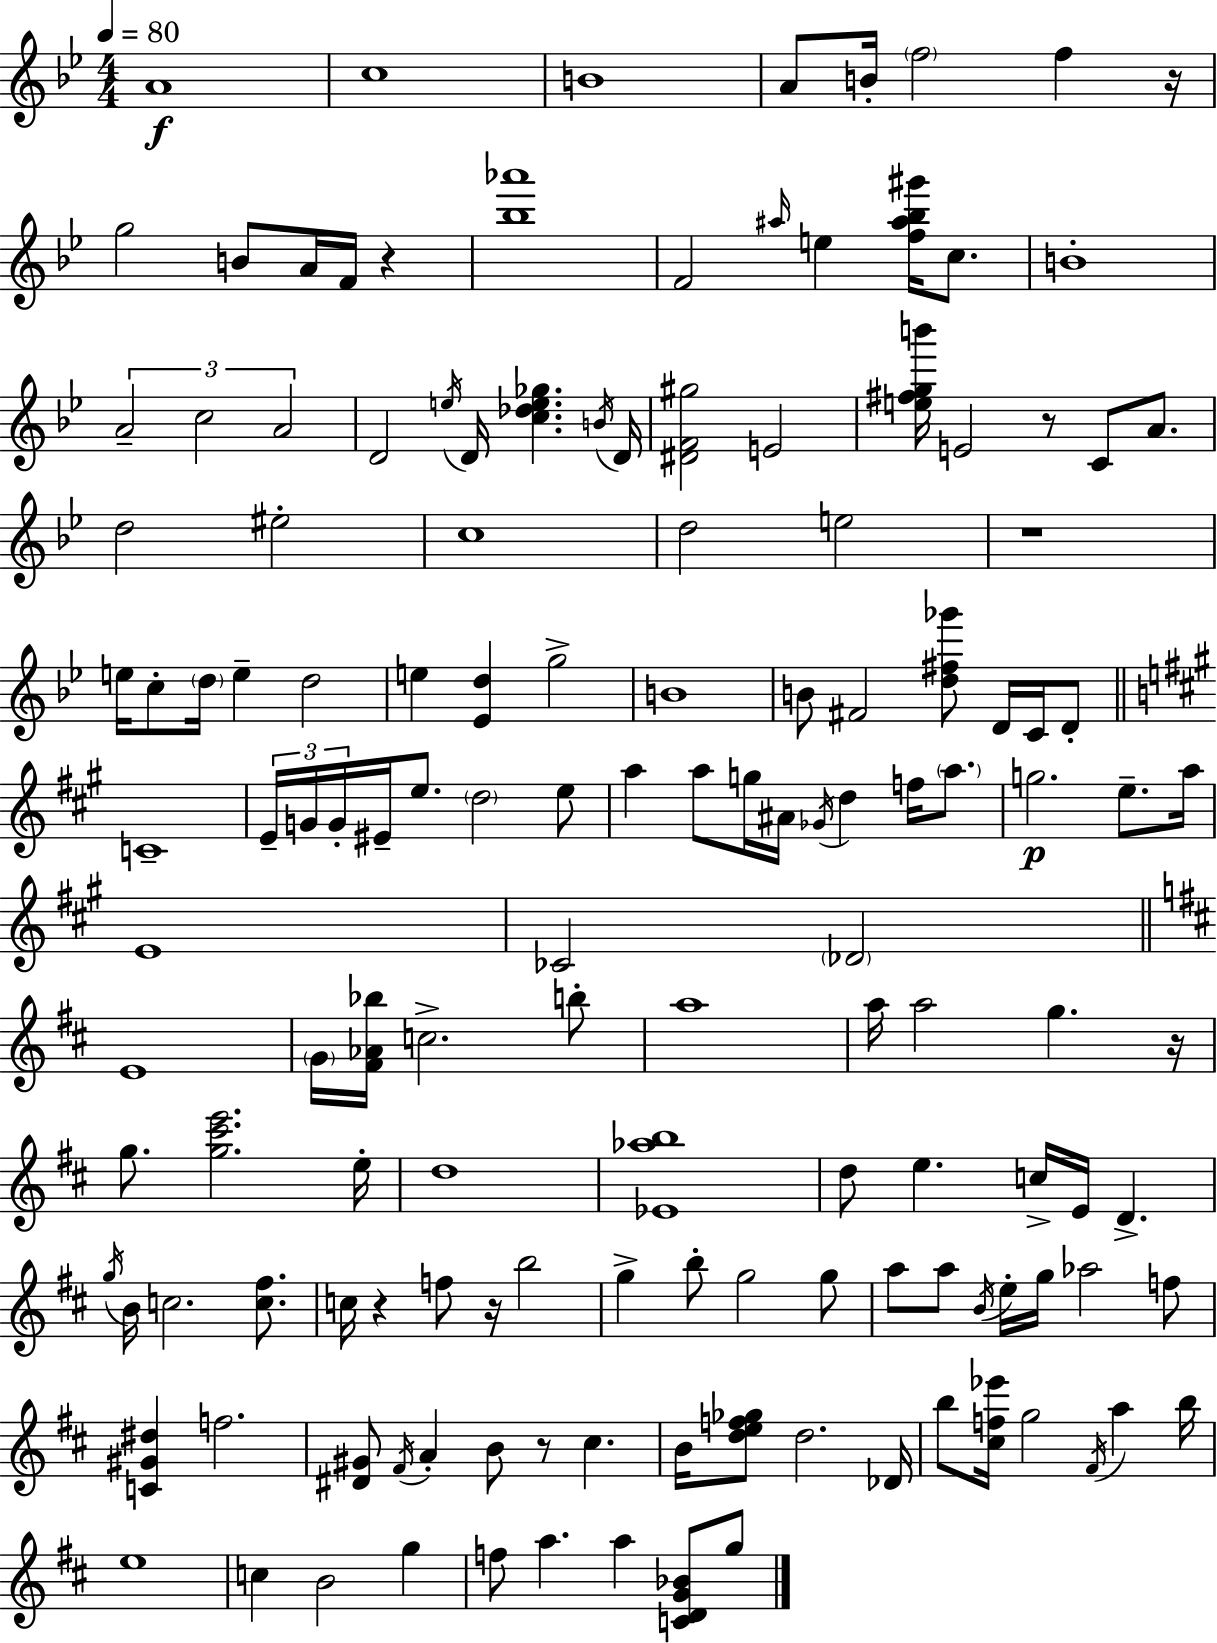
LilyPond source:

{
  \clef treble
  \numericTimeSignature
  \time 4/4
  \key bes \major
  \tempo 4 = 80
  a'1\f | c''1 | b'1 | a'8 b'16-. \parenthesize f''2 f''4 r16 | \break g''2 b'8 a'16 f'16 r4 | <bes'' aes'''>1 | f'2 \grace { ais''16 } e''4 <f'' ais'' bes'' gis'''>16 c''8. | b'1-. | \break \tuplet 3/2 { a'2-- c''2 a'2 } | d'2 \acciaccatura { e''16 } d'16 <c'' des'' e'' ges''>4. \acciaccatura { b'16 } d'16 | <dis' f' gis''>2 e'2 | <e'' fis'' g'' b'''>16 e'2 r8 c'8 a'8. | \break d''2 eis''2-. | c''1 | d''2 e''2 | r1 | \break e''16 c''8-. \parenthesize d''16 e''4-- d''2 | e''4 <ees' d''>4 g''2-> | b'1 | b'8 fis'2 <d'' fis'' ges'''>8 d'16 c'16 d'8-. | \break \bar "||" \break \key a \major c'1-- | \tuplet 3/2 { e'16-- g'16 g'16-. } eis'16-- e''8. \parenthesize d''2 e''8 | a''4 a''8 g''16 ais'16 \acciaccatura { ges'16 } d''4 f''16 \parenthesize a''8. | g''2.\p e''8.-- a''16 | \break e'1 | ces'2 \parenthesize des'2 | \bar "||" \break \key b \minor e'1 | \parenthesize g'16 <fis' aes' bes''>16 c''2.-> b''8-. | a''1 | a''16 a''2 g''4. r16 | \break g''8. <g'' cis''' e'''>2. e''16-. | d''1 | <ees' aes'' b''>1 | d''8 e''4. c''16-> e'16 d'4.-> | \break \acciaccatura { g''16 } b'16 c''2. <c'' fis''>8. | c''16 r4 f''8 r16 b''2 | g''4-> b''8-. g''2 g''8 | a''8 a''8 \acciaccatura { b'16 } e''16-. g''16 aes''2 f''8 | \break <c' gis' dis''>4 f''2. | <dis' gis'>8 \acciaccatura { fis'16 } a'4-. b'8 r8 cis''4. | b'16 <d'' e'' f'' ges''>8 d''2. des'16 | b''8 <cis'' f'' ees'''>16 g''2 \acciaccatura { fis'16 } a''4 b''16 | \break e''1 | c''4 b'2 g''4 | f''8 a''4. a''4 <c' d' g' bes'>8 g''8 | \bar "|."
}